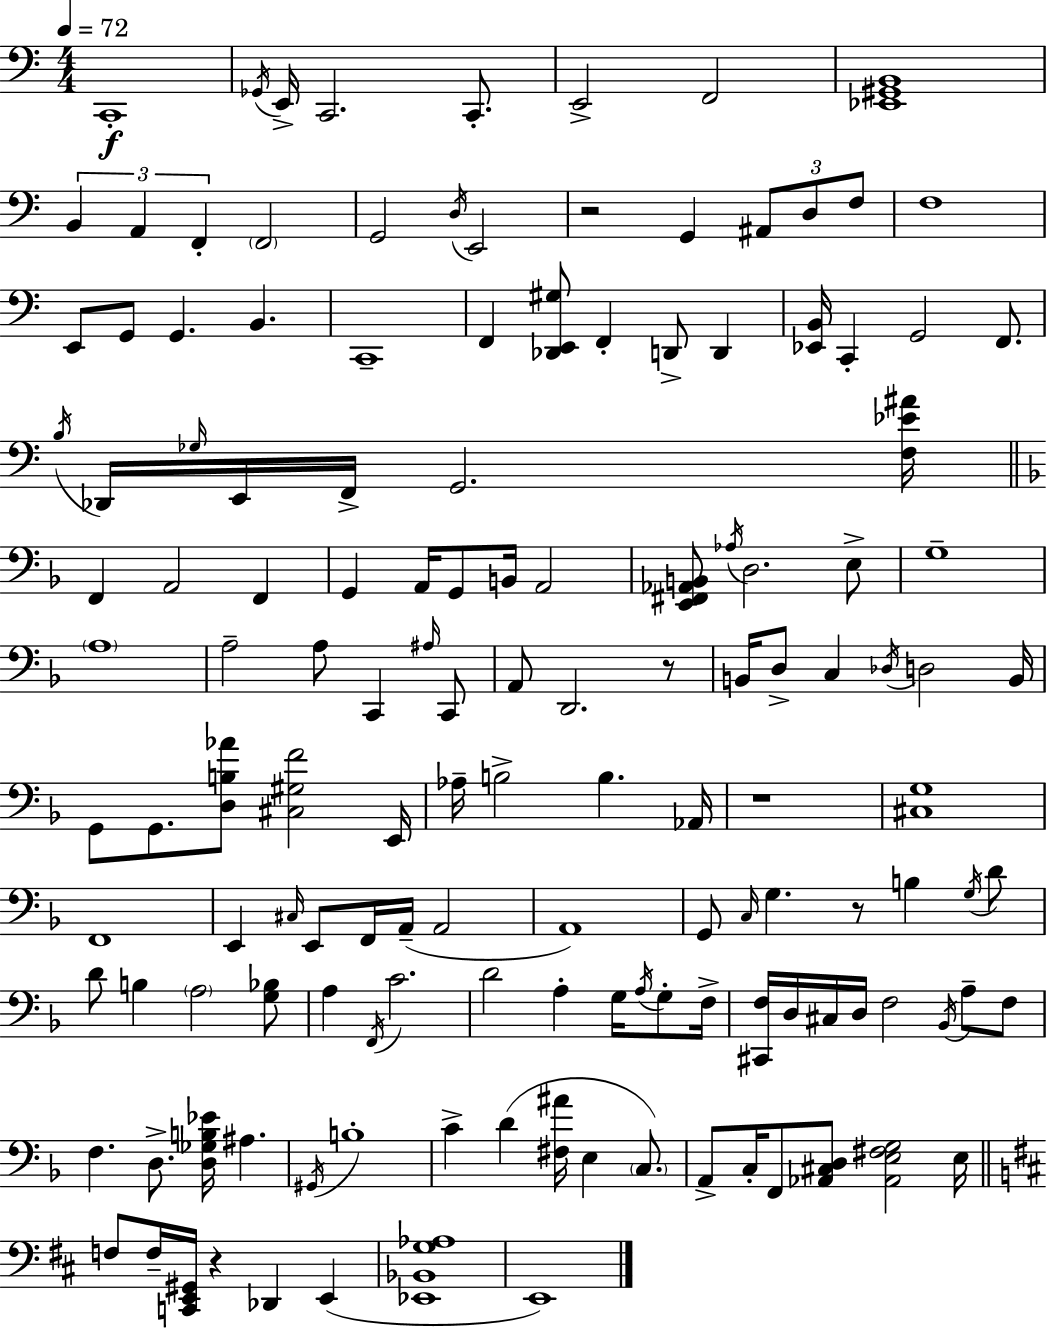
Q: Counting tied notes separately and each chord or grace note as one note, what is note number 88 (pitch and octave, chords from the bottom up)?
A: C3